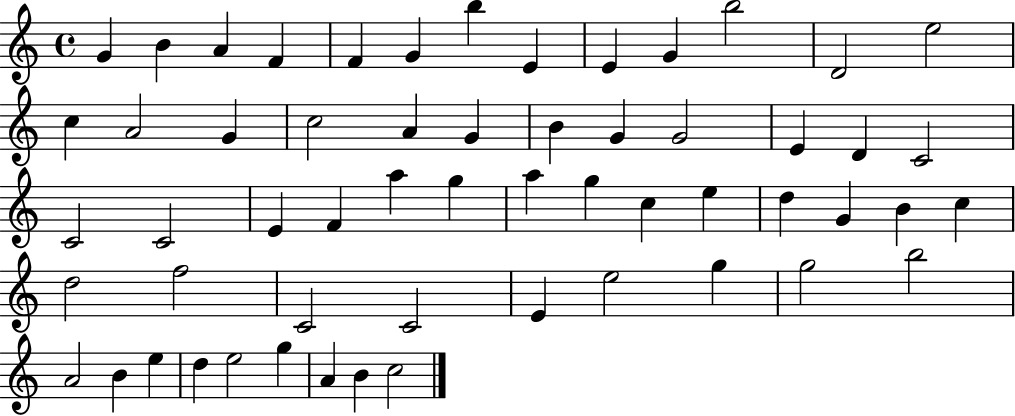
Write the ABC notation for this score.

X:1
T:
M:C
L:1/8
K:C
G2 B2 A2 F2 | F2 G2 b2 E2 | E2 G2 b4 | D4 e4 |
c2 A4 G2 | c4 A2 G2 | B2 G2 G4 | E2 D2 C4 |
C4 C4 | E2 F2 a2 g2 | a2 g2 c2 e2 | d2 G2 B2 c2 |
d4 f4 | C4 C4 | E2 e4 g2 | g4 b4 |
A4 B2 e2 | d2 e4 g2 | A2 B2 c4 |]